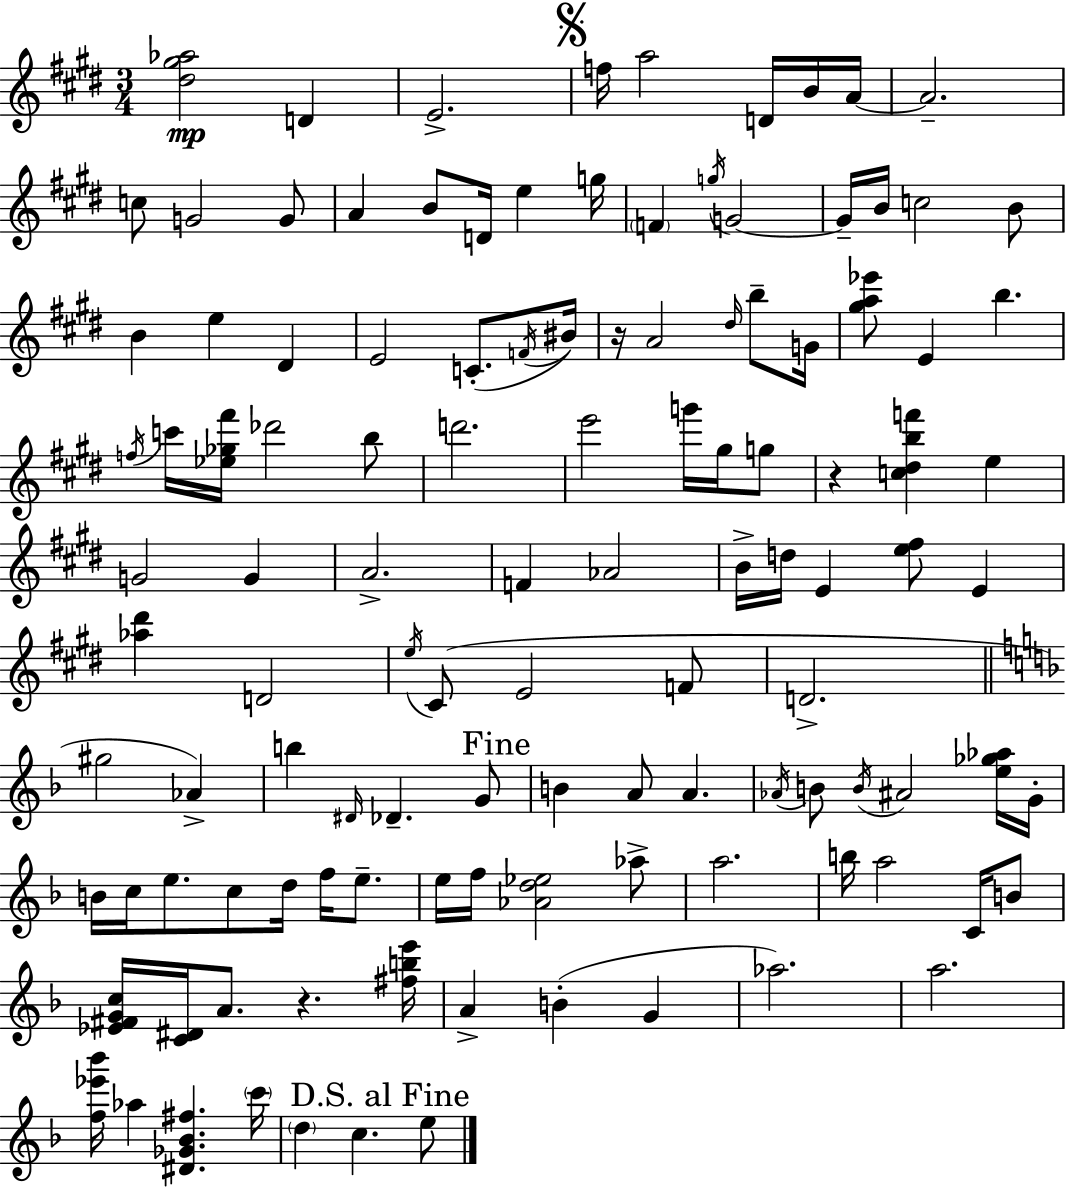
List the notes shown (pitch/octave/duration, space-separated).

[D#5,G#5,Ab5]/h D4/q E4/h. F5/s A5/h D4/s B4/s A4/s A4/h. C5/e G4/h G4/e A4/q B4/e D4/s E5/q G5/s F4/q {G5/s} G4/h G4/s B4/s C5/h B4/e B4/q E5/q D#4/q E4/h C4/e. {F4/s} B#4/s R/s A4/h {D#5/s} B5/e G4/s [G#5,A5,Eb6]/e E4/q B5/q. {F5/s} C6/s [Eb5,Gb5,F#6]/s Db6/h B5/e D6/h. E6/h G6/s G#5/s G5/e R/q [C5,D#5,B5,F6]/q E5/q G4/h G4/q A4/h. F4/q Ab4/h B4/s D5/s E4/q [E5,F#5]/e E4/q [Ab5,D#6]/q D4/h {E5/s} C#4/e E4/h F4/e D4/h. G#5/h Ab4/q B5/q {D#4/s} Db4/q. G4/e B4/q A4/e A4/q. {Ab4/s} B4/e {B4/s} A#4/h [E5,Gb5,Ab5]/s G4/s B4/s C5/s E5/e. C5/e D5/s F5/s E5/e. E5/s F5/s [Ab4,D5,Eb5]/h Ab5/e A5/h. B5/s A5/h C4/s B4/e [Eb4,F#4,G4,C5]/s [C4,D#4]/s A4/e. R/q. [F#5,B5,E6]/s A4/q B4/q G4/q Ab5/h. A5/h. [F5,Eb6,Bb6]/s Ab5/q [D#4,Gb4,Bb4,F#5]/q. C6/s D5/q C5/q. E5/e